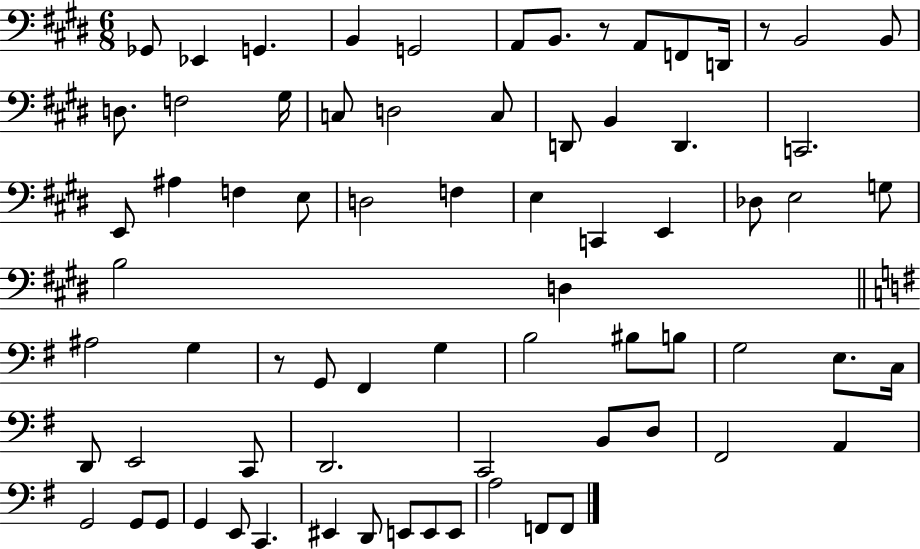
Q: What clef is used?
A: bass